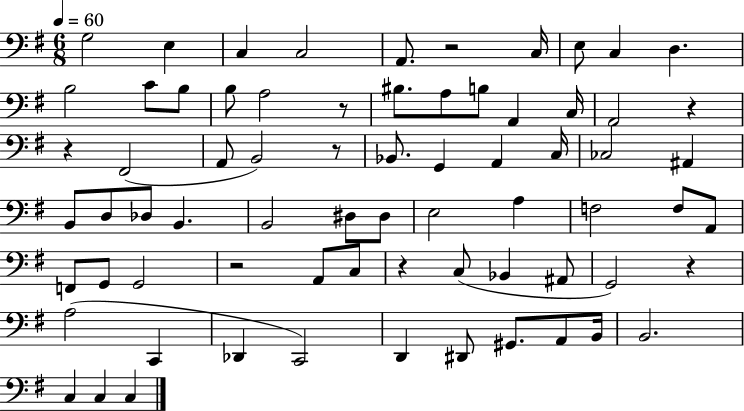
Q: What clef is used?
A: bass